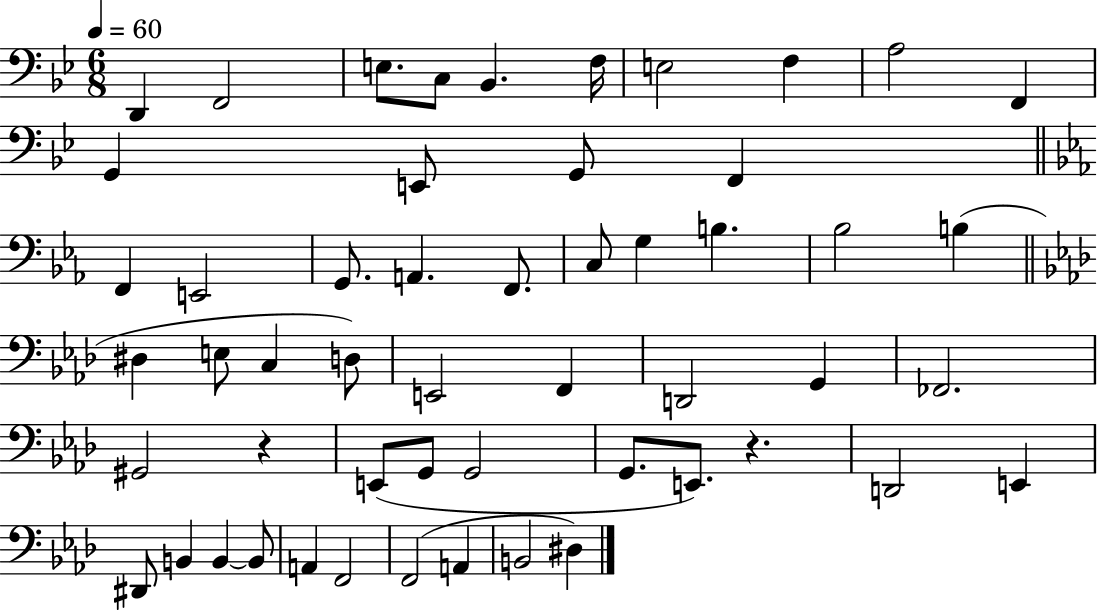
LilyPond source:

{
  \clef bass
  \numericTimeSignature
  \time 6/8
  \key bes \major
  \tempo 4 = 60
  d,4 f,2 | e8. c8 bes,4. f16 | e2 f4 | a2 f,4 | \break g,4 e,8 g,8 f,4 | \bar "||" \break \key ees \major f,4 e,2 | g,8. a,4. f,8. | c8 g4 b4. | bes2 b4( | \break \bar "||" \break \key aes \major dis4 e8 c4 d8) | e,2 f,4 | d,2 g,4 | fes,2. | \break gis,2 r4 | e,8( g,8 g,2 | g,8. e,8.) r4. | d,2 e,4 | \break dis,8 b,4 b,4~ b,8 | a,4 f,2 | f,2( a,4 | b,2 dis4) | \break \bar "|."
}